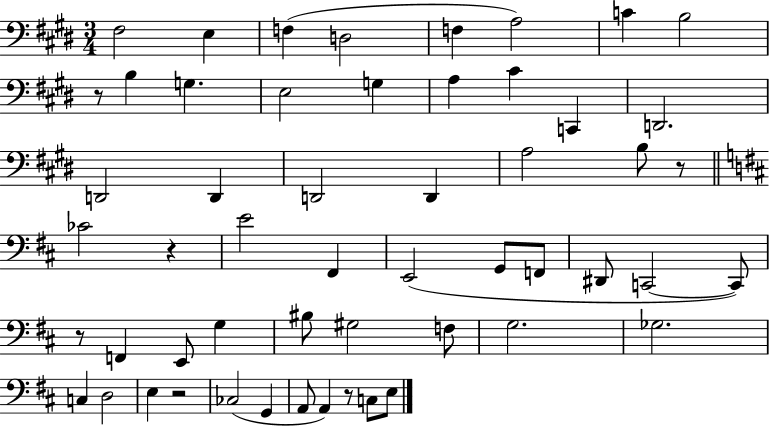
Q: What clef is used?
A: bass